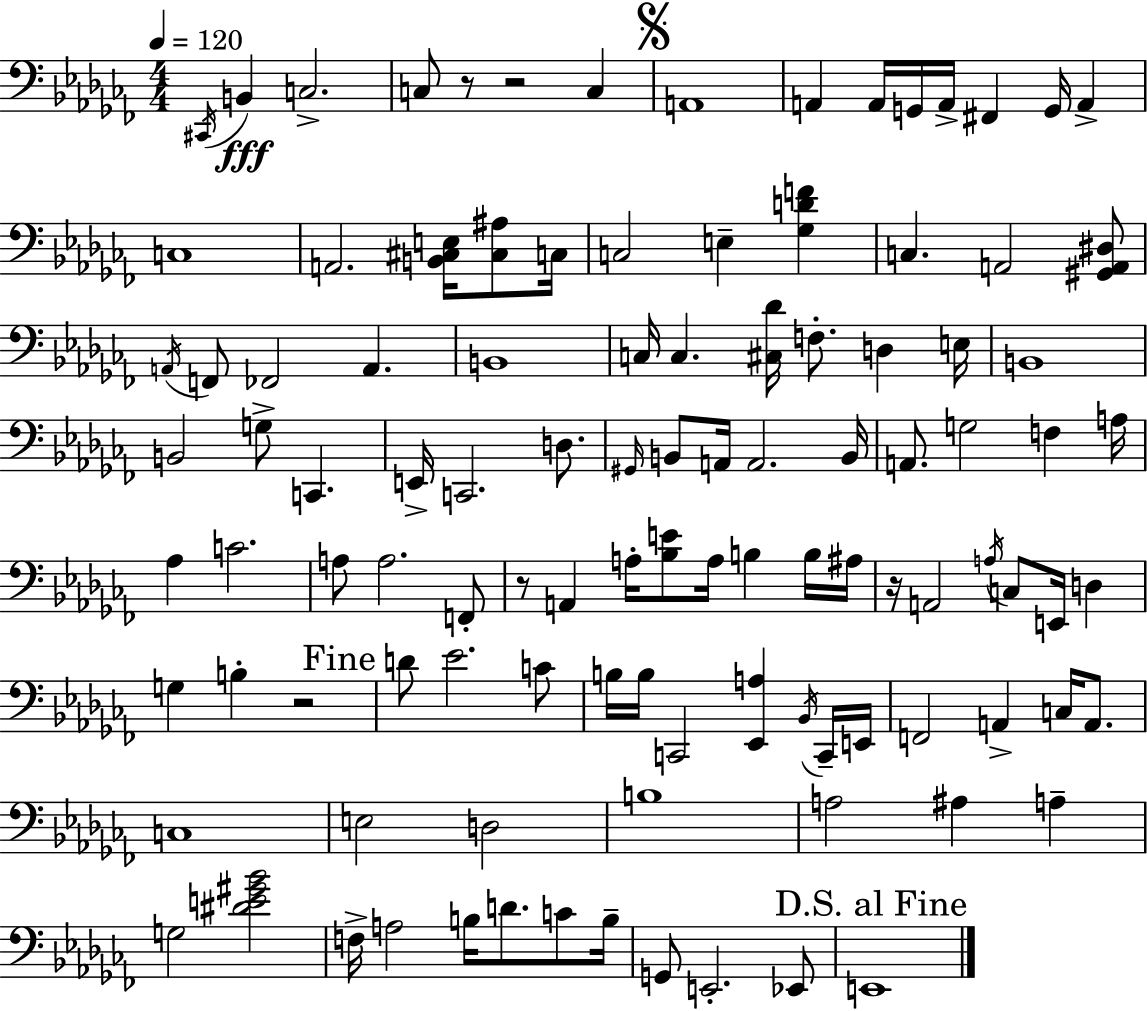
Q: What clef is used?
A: bass